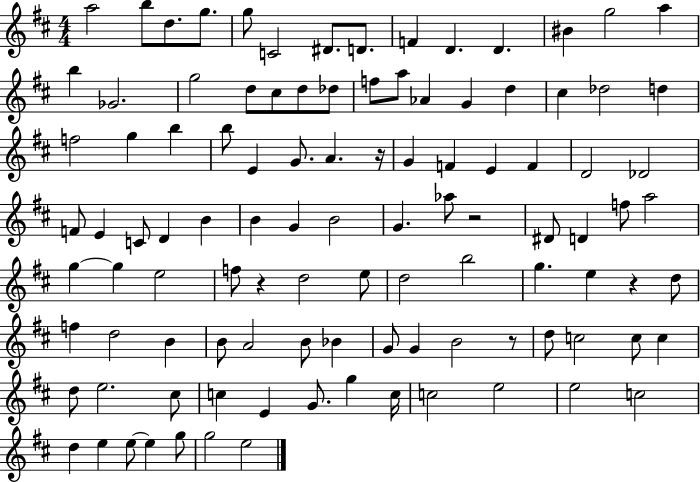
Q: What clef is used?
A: treble